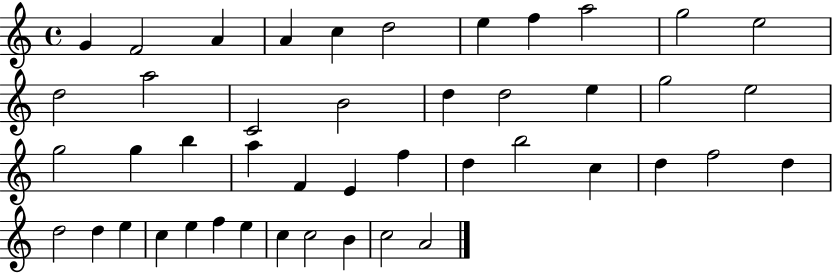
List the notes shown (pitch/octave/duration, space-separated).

G4/q F4/h A4/q A4/q C5/q D5/h E5/q F5/q A5/h G5/h E5/h D5/h A5/h C4/h B4/h D5/q D5/h E5/q G5/h E5/h G5/h G5/q B5/q A5/q F4/q E4/q F5/q D5/q B5/h C5/q D5/q F5/h D5/q D5/h D5/q E5/q C5/q E5/q F5/q E5/q C5/q C5/h B4/q C5/h A4/h